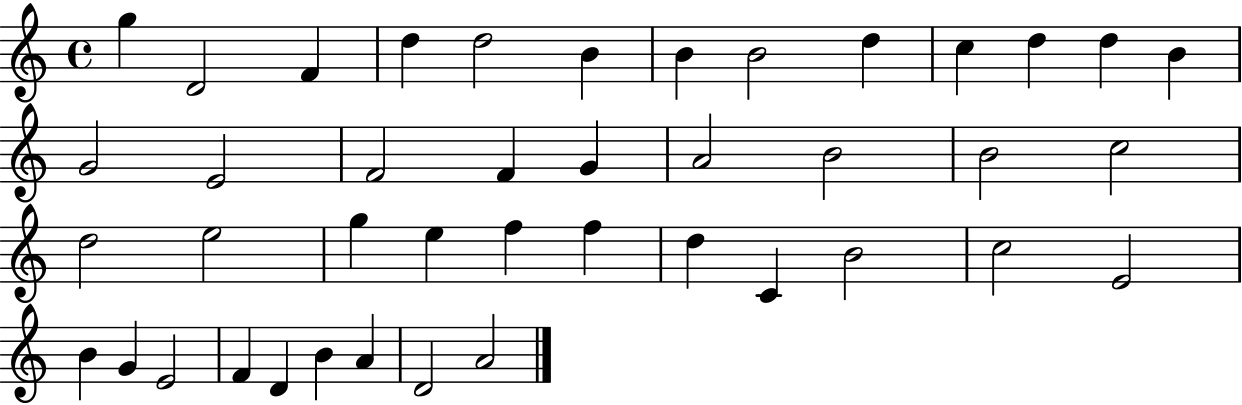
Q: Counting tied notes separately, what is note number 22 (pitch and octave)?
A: C5